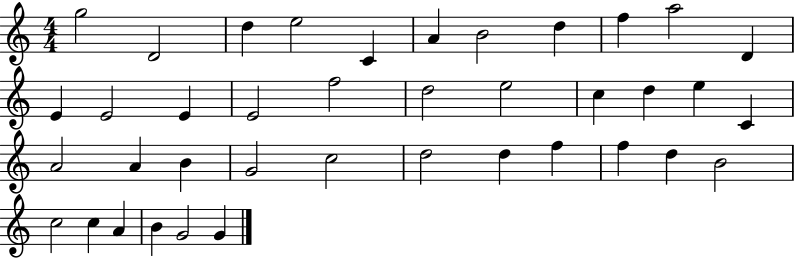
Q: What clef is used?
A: treble